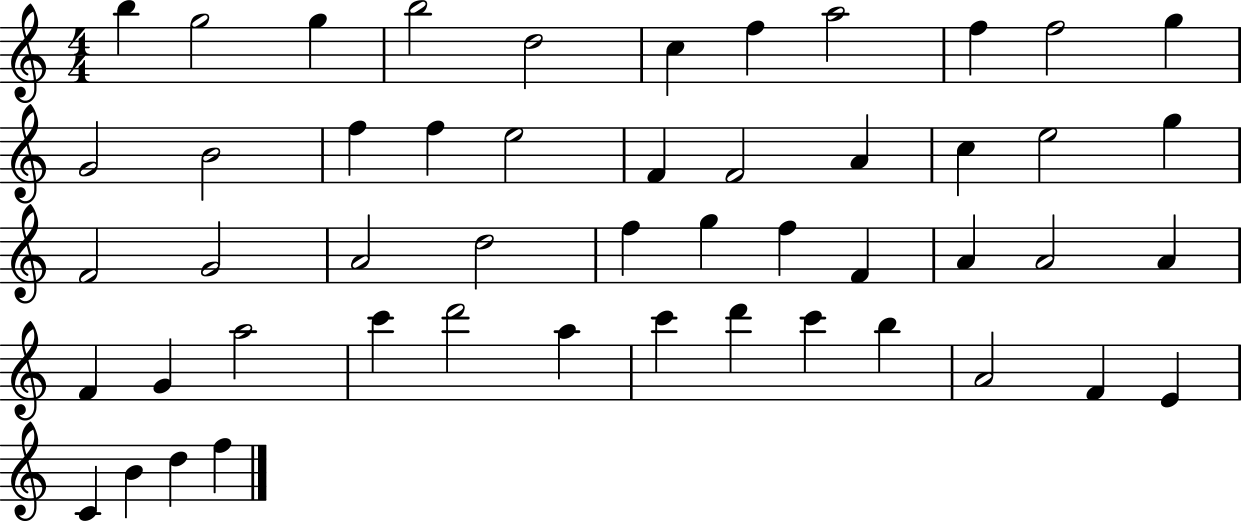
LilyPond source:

{
  \clef treble
  \numericTimeSignature
  \time 4/4
  \key c \major
  b''4 g''2 g''4 | b''2 d''2 | c''4 f''4 a''2 | f''4 f''2 g''4 | \break g'2 b'2 | f''4 f''4 e''2 | f'4 f'2 a'4 | c''4 e''2 g''4 | \break f'2 g'2 | a'2 d''2 | f''4 g''4 f''4 f'4 | a'4 a'2 a'4 | \break f'4 g'4 a''2 | c'''4 d'''2 a''4 | c'''4 d'''4 c'''4 b''4 | a'2 f'4 e'4 | \break c'4 b'4 d''4 f''4 | \bar "|."
}